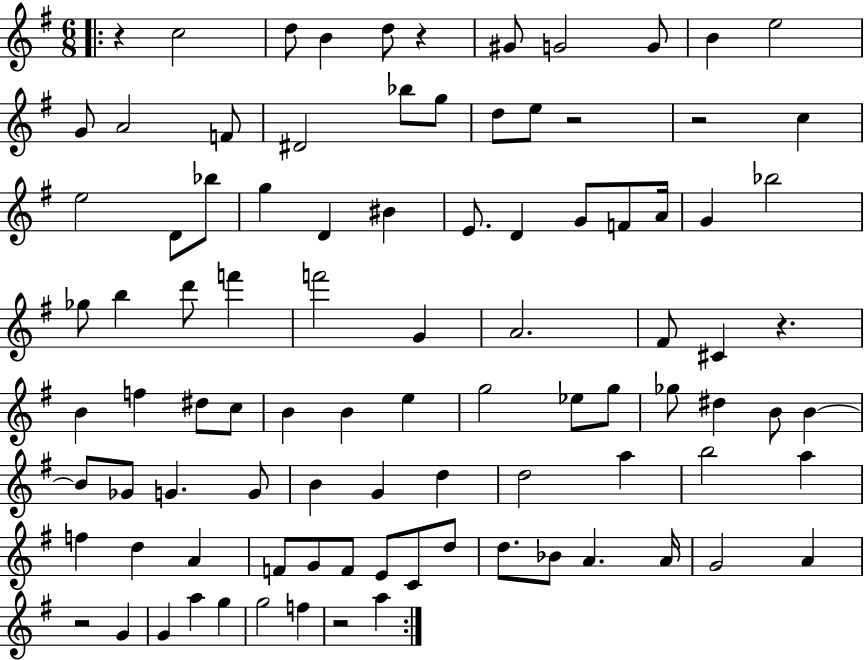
R/q C5/h D5/e B4/q D5/e R/q G#4/e G4/h G4/e B4/q E5/h G4/e A4/h F4/e D#4/h Bb5/e G5/e D5/e E5/e R/h R/h C5/q E5/h D4/e Bb5/e G5/q D4/q B#4/q E4/e. D4/q G4/e F4/e A4/s G4/q Bb5/h Gb5/e B5/q D6/e F6/q F6/h G4/q A4/h. F#4/e C#4/q R/q. B4/q F5/q D#5/e C5/e B4/q B4/q E5/q G5/h Eb5/e G5/e Gb5/e D#5/q B4/e B4/q B4/e Gb4/e G4/q. G4/e B4/q G4/q D5/q D5/h A5/q B5/h A5/q F5/q D5/q A4/q F4/e G4/e F4/e E4/e C4/e D5/e D5/e. Bb4/e A4/q. A4/s G4/h A4/q R/h G4/q G4/q A5/q G5/q G5/h F5/q R/h A5/q